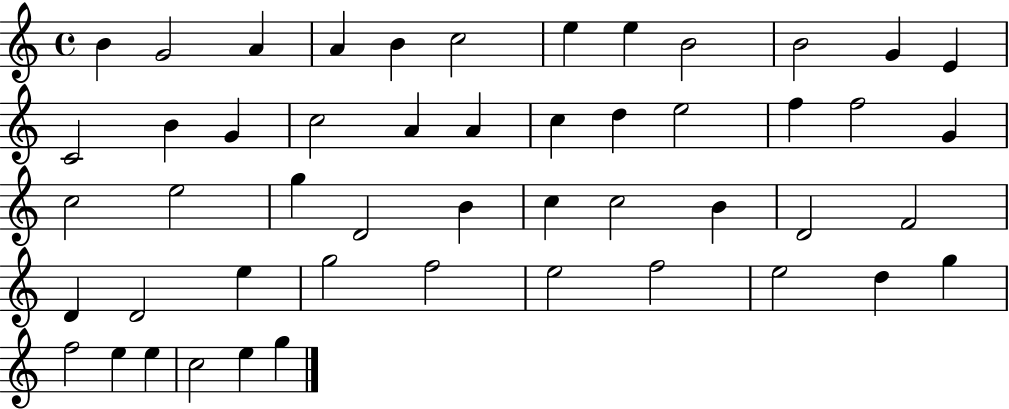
B4/q G4/h A4/q A4/q B4/q C5/h E5/q E5/q B4/h B4/h G4/q E4/q C4/h B4/q G4/q C5/h A4/q A4/q C5/q D5/q E5/h F5/q F5/h G4/q C5/h E5/h G5/q D4/h B4/q C5/q C5/h B4/q D4/h F4/h D4/q D4/h E5/q G5/h F5/h E5/h F5/h E5/h D5/q G5/q F5/h E5/q E5/q C5/h E5/q G5/q